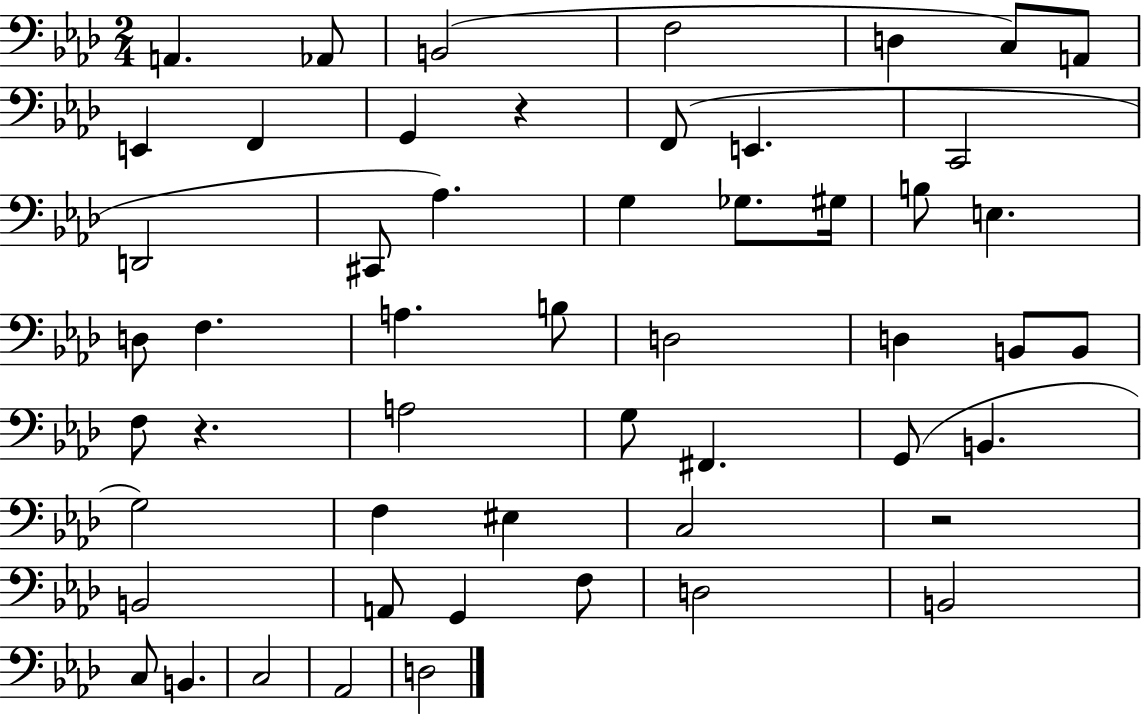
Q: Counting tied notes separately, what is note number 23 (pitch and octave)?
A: F3